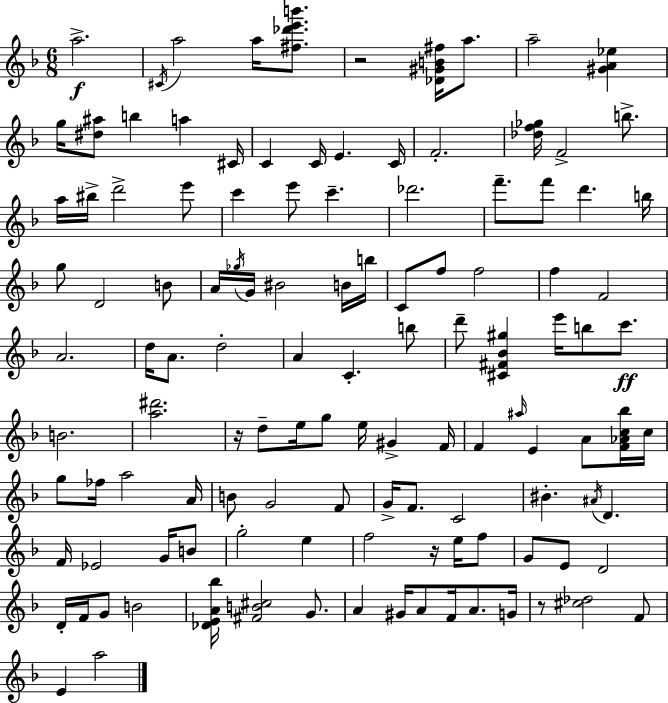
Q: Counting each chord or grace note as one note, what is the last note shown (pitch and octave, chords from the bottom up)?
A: A5